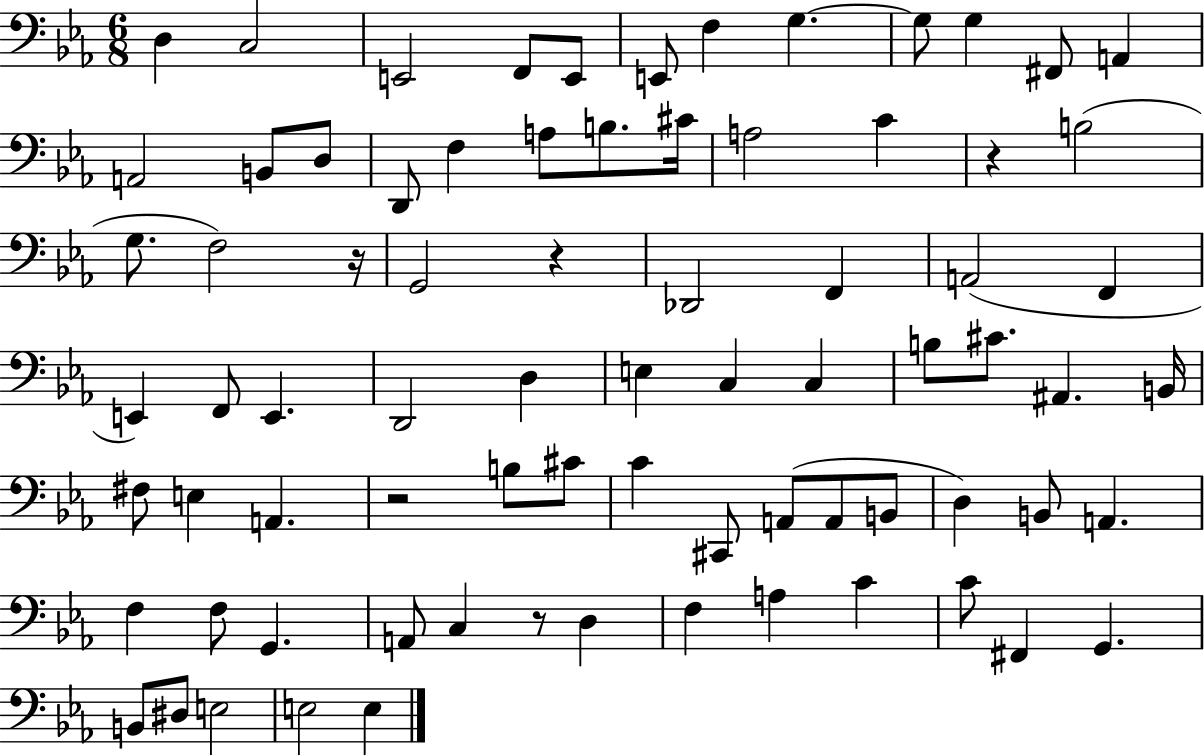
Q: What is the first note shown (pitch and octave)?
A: D3